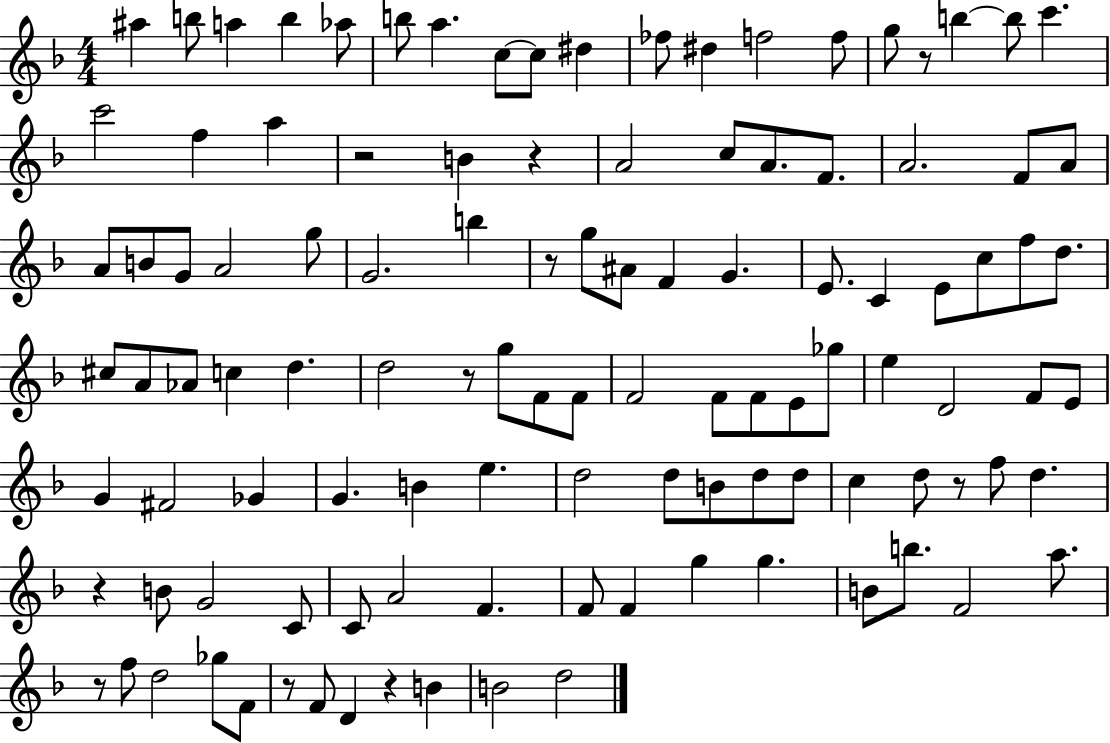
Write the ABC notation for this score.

X:1
T:
M:4/4
L:1/8
K:F
^a2 =b =a2 =b2 _a | =b a3 c- c ^d2 | _f ^d2 =f4 =f | g z =b2- =b c'3 |
c'4 f2 a2 | z4 =B2 z2 | A4 c A3/2 F3/2 | A6 F A |
A =B G A4 g | G6 =b2 | z g ^A F2 G3 | E3/2 C2 E c f d3/2 |
^c A _A =c2 d3 | d4 z g F F | F4 F F E _g | e2 D4 F E |
G2 ^F4 _G2 | G3 =B2 e3 | d4 d =B d d | c2 d z f d3 |
z2 =B G4 C | C A4 F3 | F F2 g2 g3 | =B =b3/2 F4 a3/2 |
z f d4 _g F | z F D2 z2 =B2 | =B4 d4 |]